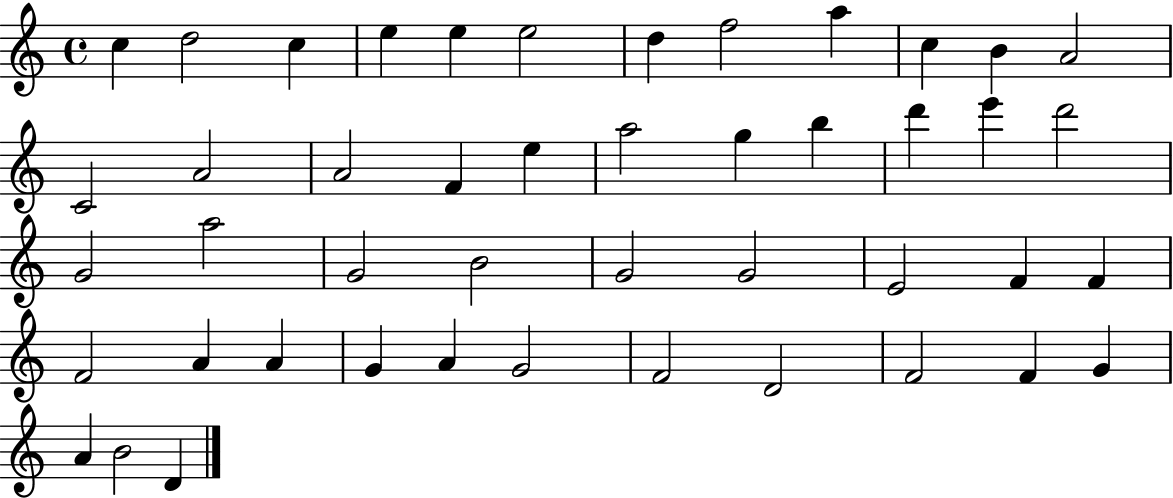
C5/q D5/h C5/q E5/q E5/q E5/h D5/q F5/h A5/q C5/q B4/q A4/h C4/h A4/h A4/h F4/q E5/q A5/h G5/q B5/q D6/q E6/q D6/h G4/h A5/h G4/h B4/h G4/h G4/h E4/h F4/q F4/q F4/h A4/q A4/q G4/q A4/q G4/h F4/h D4/h F4/h F4/q G4/q A4/q B4/h D4/q